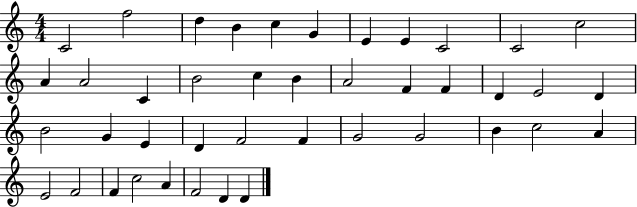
X:1
T:
M:4/4
L:1/8
K:C
C4 f4 | d2 B2 c2 G2 | E2 E2 C4 | C4 c4 |
A2 A4 C2 | B4 c2 B2 | A4 F2 F2 | D2 E4 D2 |
B4 G2 E2 | D2 F4 F2 | G4 G4 | B2 c4 A2 |
E4 F4 | F2 c4 A2 | F4 D2 D2 |]